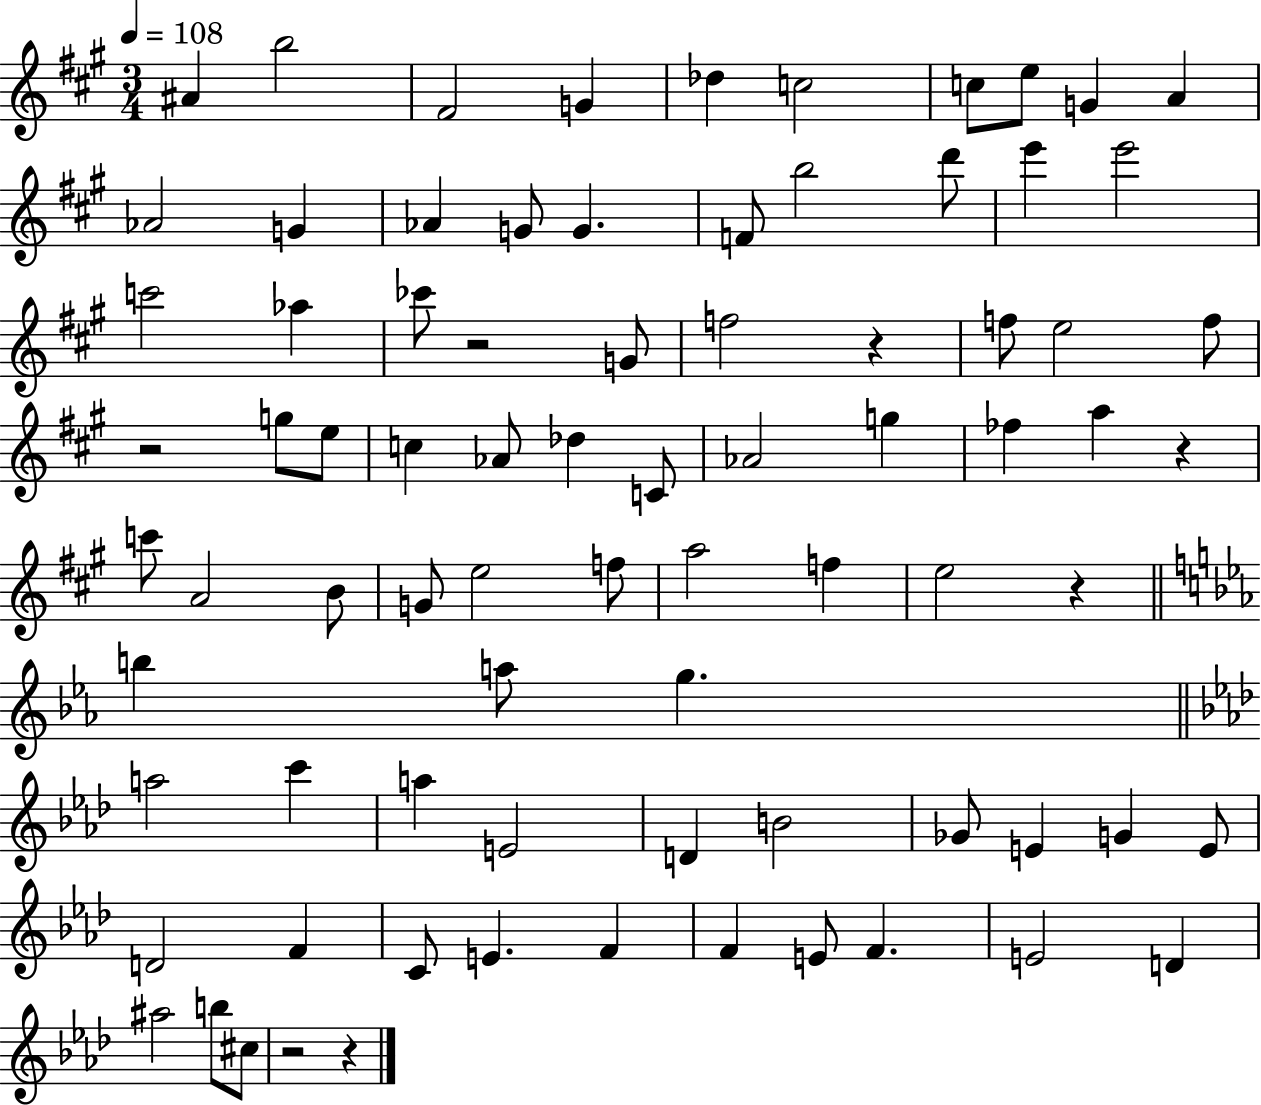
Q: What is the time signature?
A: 3/4